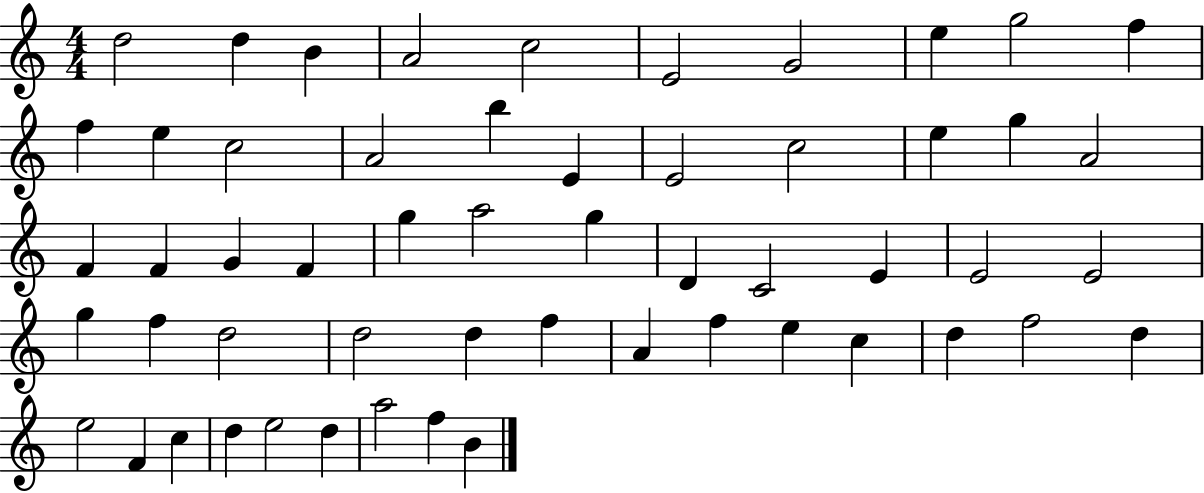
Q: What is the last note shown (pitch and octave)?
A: B4